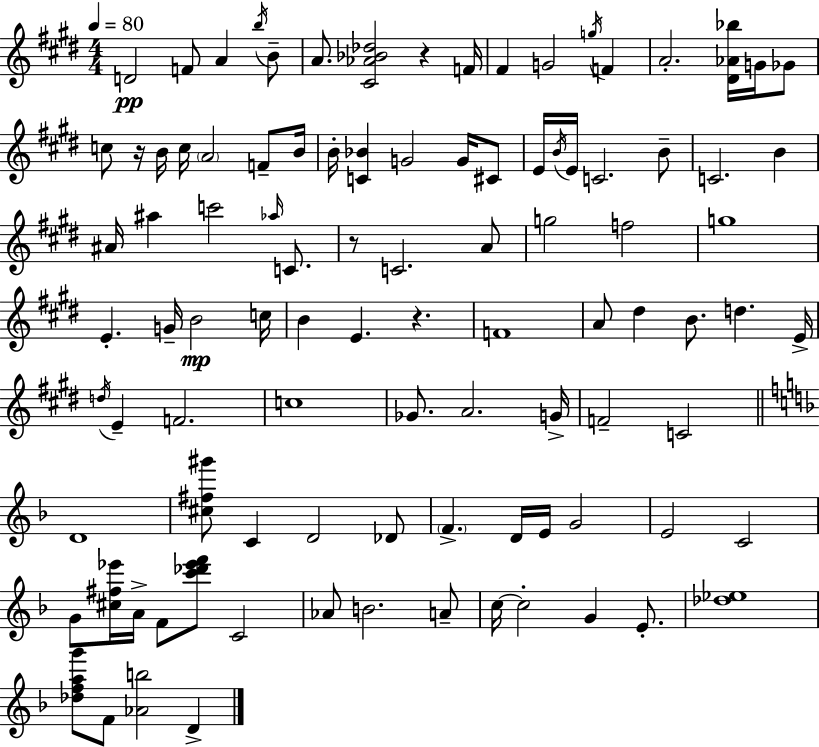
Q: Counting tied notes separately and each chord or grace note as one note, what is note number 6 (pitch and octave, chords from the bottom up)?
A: A4